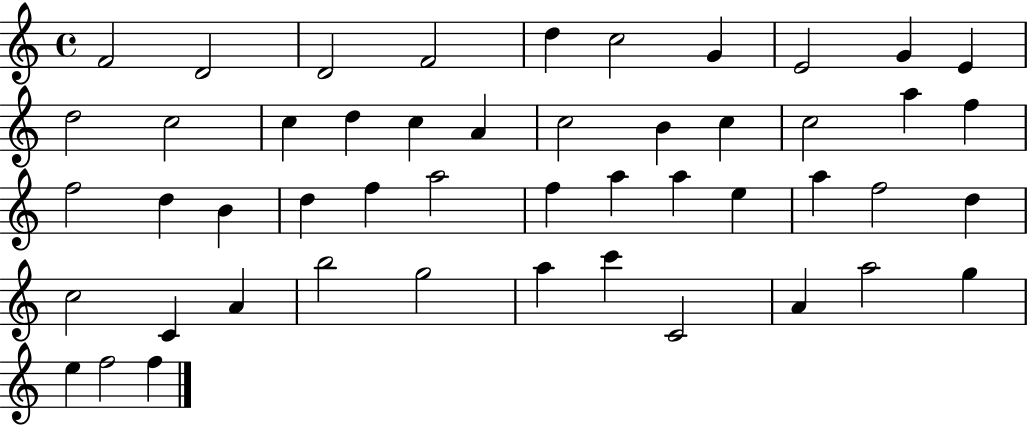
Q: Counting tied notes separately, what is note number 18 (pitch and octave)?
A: B4